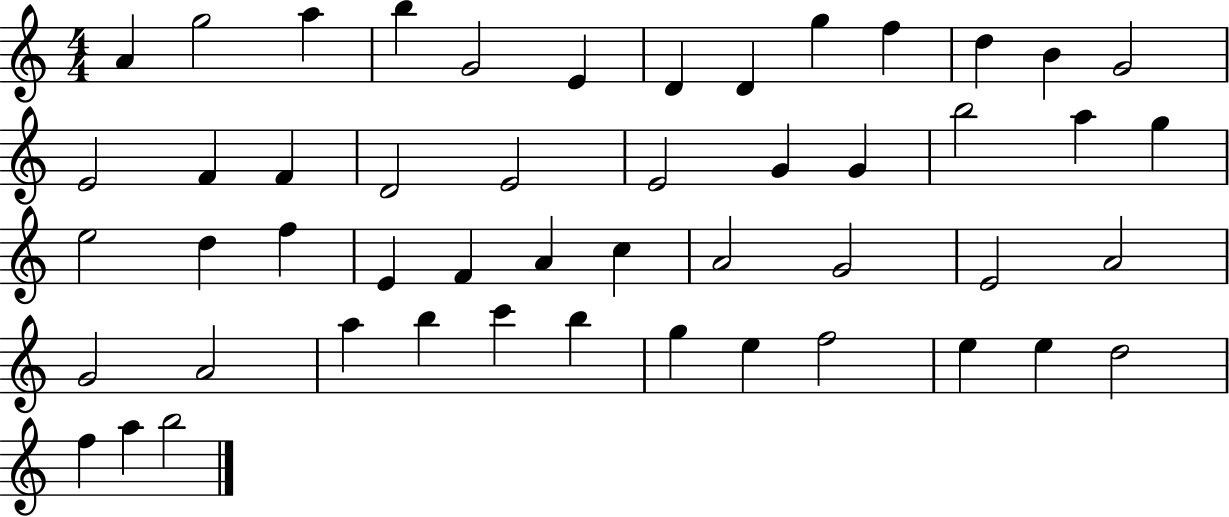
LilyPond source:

{
  \clef treble
  \numericTimeSignature
  \time 4/4
  \key c \major
  a'4 g''2 a''4 | b''4 g'2 e'4 | d'4 d'4 g''4 f''4 | d''4 b'4 g'2 | \break e'2 f'4 f'4 | d'2 e'2 | e'2 g'4 g'4 | b''2 a''4 g''4 | \break e''2 d''4 f''4 | e'4 f'4 a'4 c''4 | a'2 g'2 | e'2 a'2 | \break g'2 a'2 | a''4 b''4 c'''4 b''4 | g''4 e''4 f''2 | e''4 e''4 d''2 | \break f''4 a''4 b''2 | \bar "|."
}